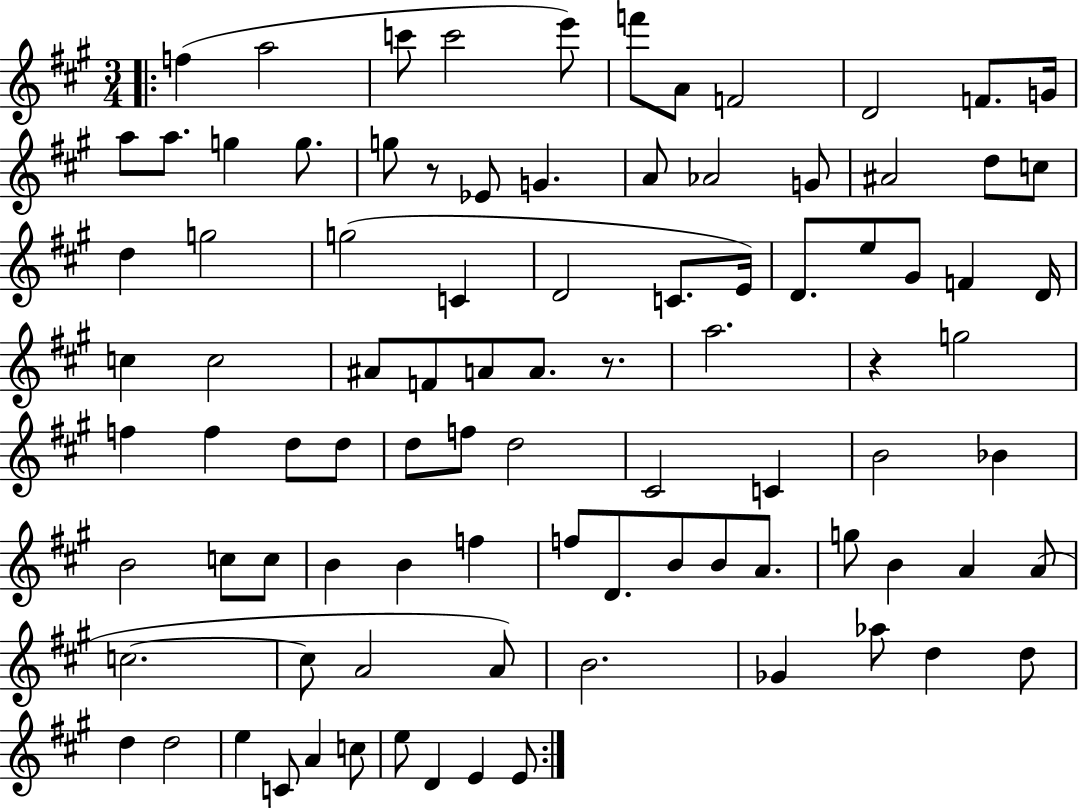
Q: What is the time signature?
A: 3/4